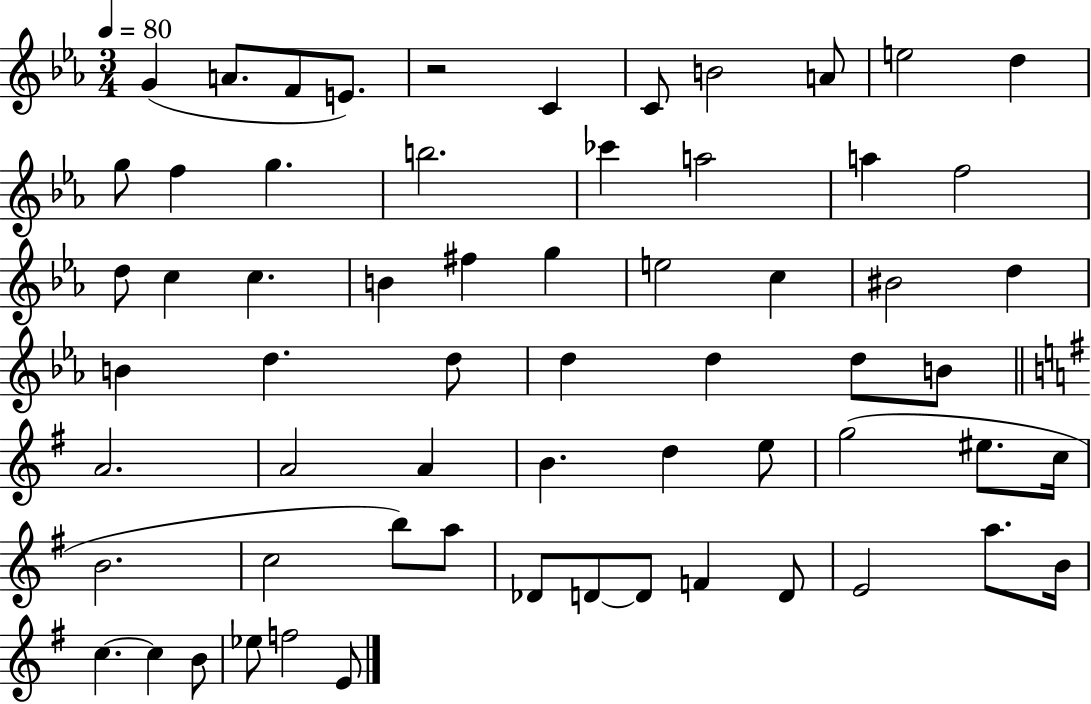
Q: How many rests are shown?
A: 1